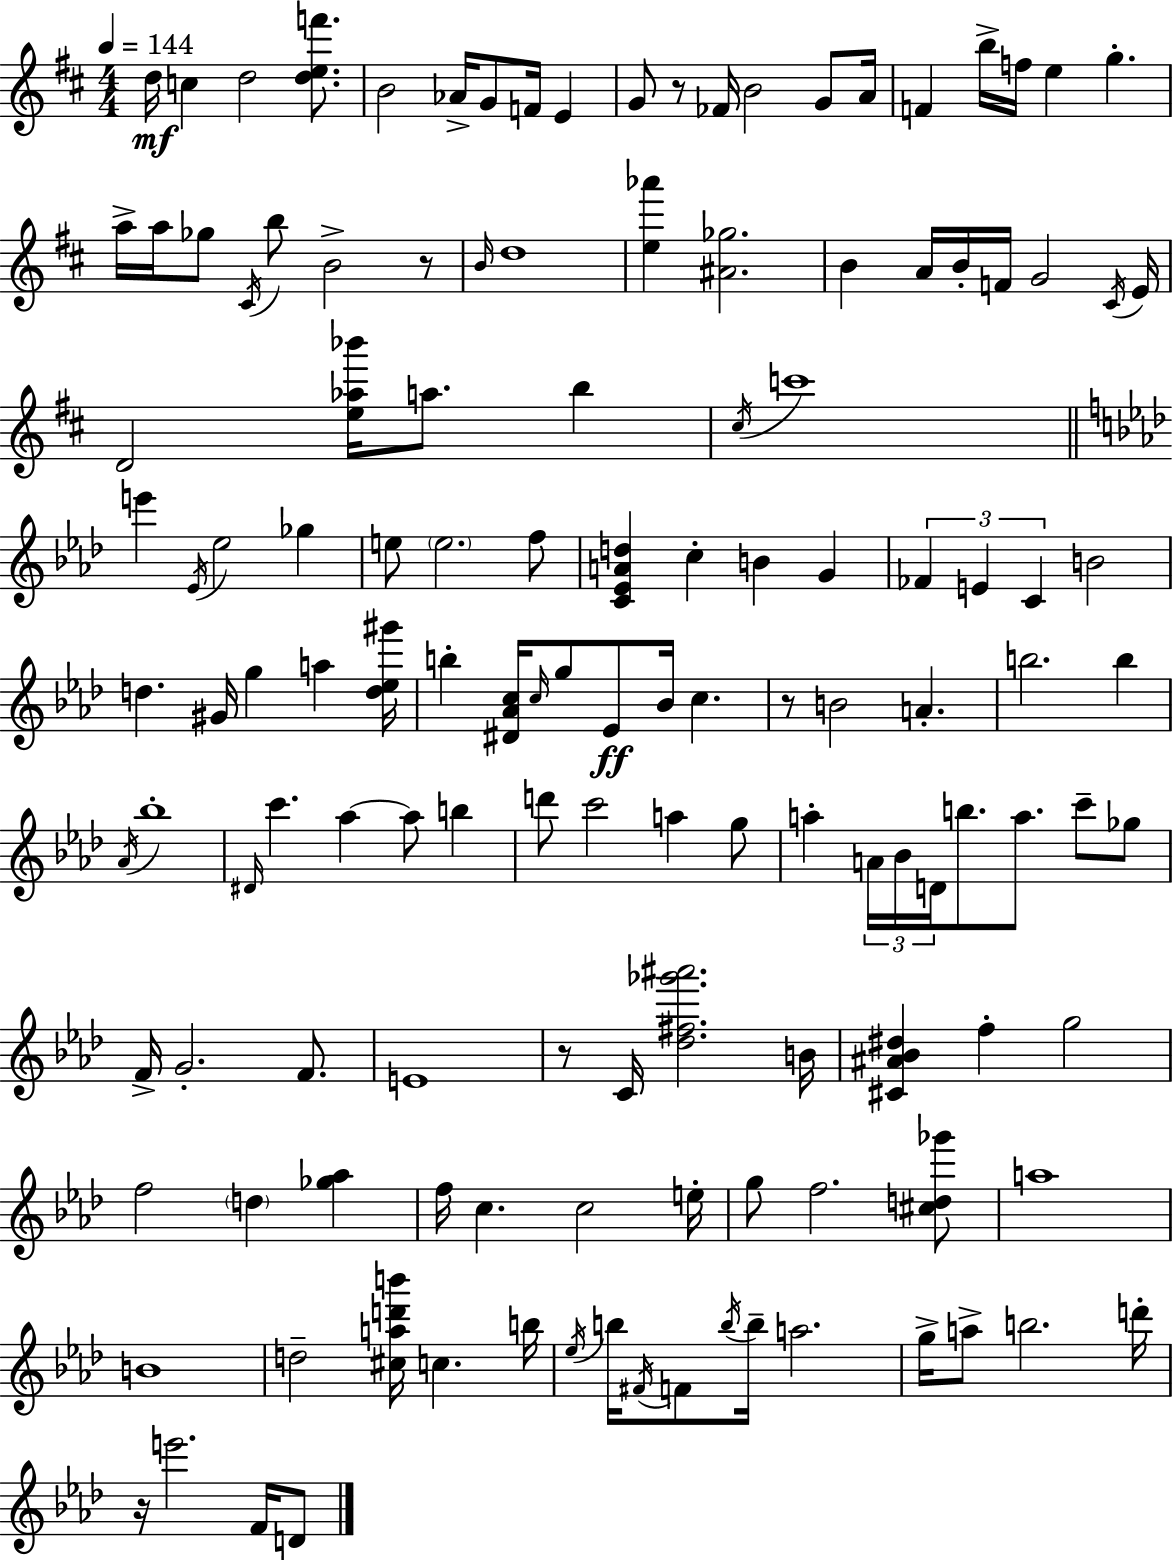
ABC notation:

X:1
T:
M:4/4
L:1/8
Q:1/4=144
K:D
!mf!d/2 =c2 d4 [de=f']3/2 | B4 !accent!_A/2 G =F/2 E2 | G z _F/2 B4 G A/2 | =F2 !accent!b/2 =f/2 e2 .g3 |
!accent!a/2 a/2 _g {/C/2} b !accent!B4 z | {B/2} d8 | [e_a']2 [^A_g]6 | B2 A/2 .B/2 =F/2 G4 {/C/2} E/2 |
D4 [e_a_b']/2 =a3/2 =b2 | {/c/2} =c'8 ||
K:Ab
=e'2 {/_E/2} _e4 _g2 | =e =e6 f | [CE=A=d]2 .c2 =B2 G2 | (3_F2 =E2 C2 =B4 |
=d3 ^G/2 =g2 =a2 [=de^g']/2 | .=b2 [^DAc]/2 {c/2} g !ff!E _B/2 c3 | z =B4 .=A3 | =b6 =b2 |
{/A/2} .b8 | {^D/2} c'3 a2- a =b2 | =d' c'4 =a2 g | .=a2 (3=A/2 B/2 =D/2 =b3/2 =a3/2 !tenuto!c' _g |
!accent!F/2 .G6 F3/2 | =E8 | z C/2 [d^f_g'^a']6 =B/2 | [^C^AB^d]2 .f2 g4 |
f4 =d2 [_ga]2 | f/2 c3 c4 .=e/2 | g f6 [^c=d_g'] | =a8 |
=B8 | !tenuto!=d4 [^c=a=d'=b']/2 =c3 =b/2 | {/e/2} =b/2 {/^F/2} =F {/=b/2} !tenuto!=b/2 =a6 | !accent!g/2 !accent!=a =b6 .=d'/2 |
z/2 =e'6 F/2 =D |]